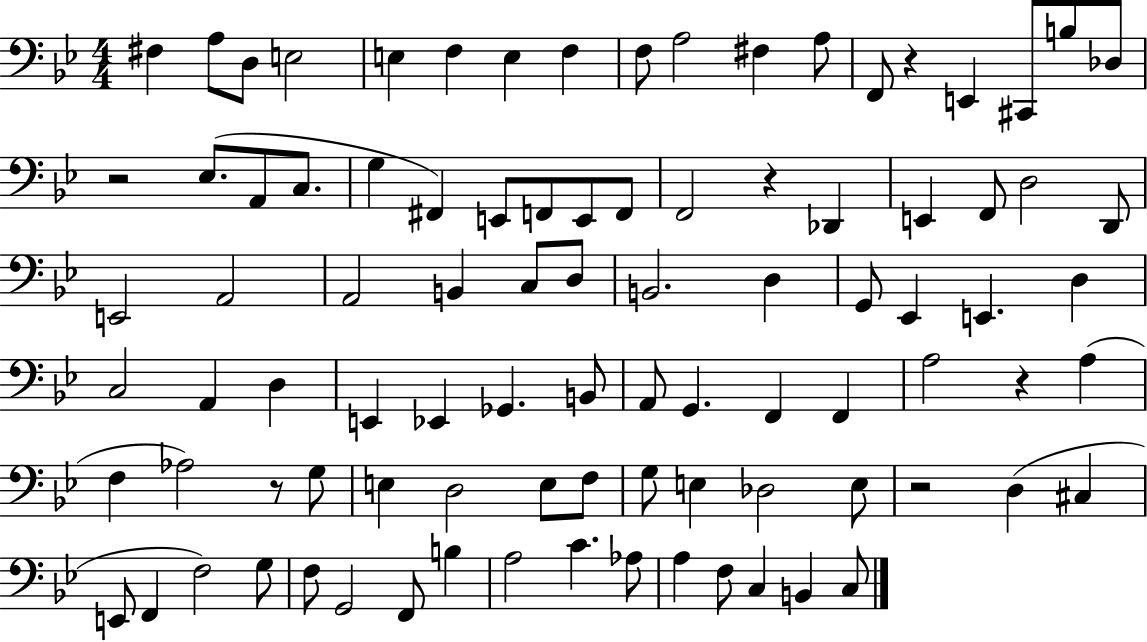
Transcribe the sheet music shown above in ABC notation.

X:1
T:
M:4/4
L:1/8
K:Bb clef=bass
^F,2 A, D, =E,4 | =E,2 F,2 =E,2 F,2 | F, A,4 ^F,2 A, | F,, z2 =E,,2 ^C,, =B, _D, |
z4 (E,3/2 A,, C,3/2 | G,2 ^F,,2) =E,, =F,, =E,, =F,, | F,,4 z2 _D,,2 | =E,,2 F,, D,4 D,, |
=E,,4 A,,4 | A,,4 =B,,2 C, D, | =B,,6 D,2 | G,, E,,2 =E,,3 D,2 |
C,4 A,,2 D,2 | =E,,2 _E,,2 _G,,3 =B,, | A,, G,,3 F,,2 F,,2 | A,4 z2 (A,2 |
F,2 _A,4) z G, | =E,2 D,4 =E, F, | G, =E,2 _D,4 =E, | z4 (D,2 ^C,2 |
=E,, F,,2 F,4) G, | F, G,,4 F,, =B,2 | A,4 C3 _A, | A,2 F, C,2 =B,,2 C, |]